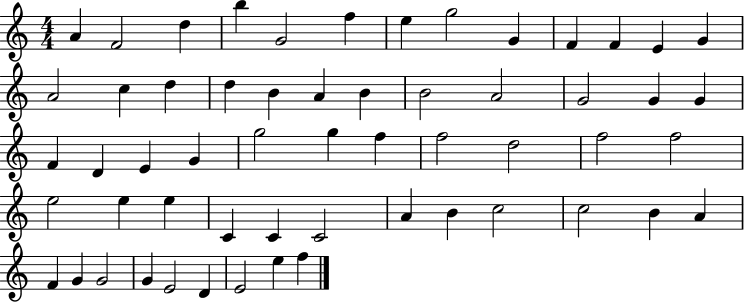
{
  \clef treble
  \numericTimeSignature
  \time 4/4
  \key c \major
  a'4 f'2 d''4 | b''4 g'2 f''4 | e''4 g''2 g'4 | f'4 f'4 e'4 g'4 | \break a'2 c''4 d''4 | d''4 b'4 a'4 b'4 | b'2 a'2 | g'2 g'4 g'4 | \break f'4 d'4 e'4 g'4 | g''2 g''4 f''4 | f''2 d''2 | f''2 f''2 | \break e''2 e''4 e''4 | c'4 c'4 c'2 | a'4 b'4 c''2 | c''2 b'4 a'4 | \break f'4 g'4 g'2 | g'4 e'2 d'4 | e'2 e''4 f''4 | \bar "|."
}